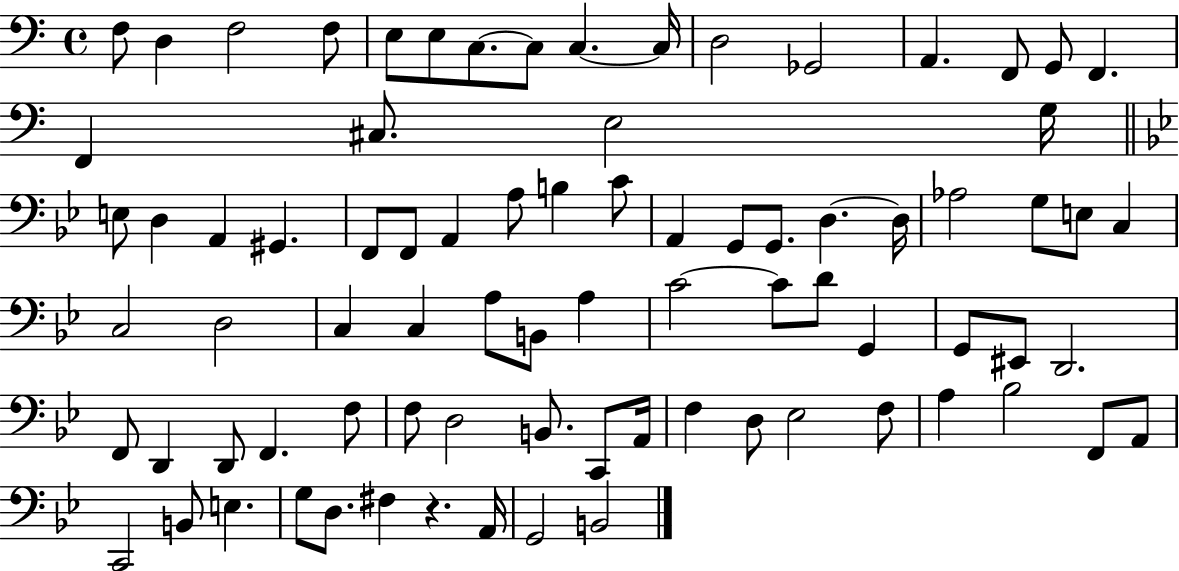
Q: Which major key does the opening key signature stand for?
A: C major